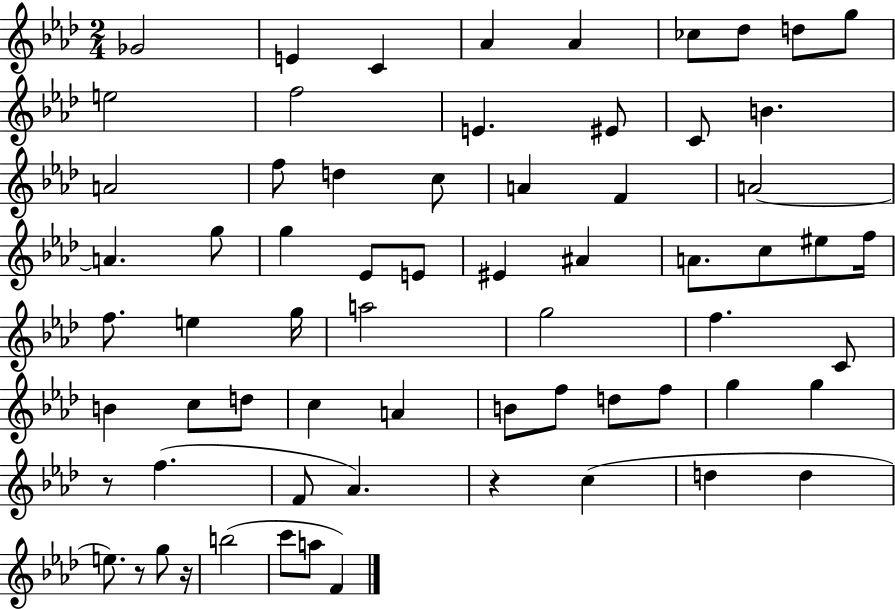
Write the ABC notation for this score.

X:1
T:
M:2/4
L:1/8
K:Ab
_G4 | =E2 C2 | A2 A2 | _c d =d g |
=e4 | f4 | =E3 ^E | C =B3 |
=A4 | f =d2 c | =A2 F2 | =A4- |
=A3 g | g2 E =E | ^E2 ^A2 | =A3/2 c ^e f/2 |
f3/2 =e2 g/2 | =a4 | g4 | f3 C |
=B2 c =d | c2 =A2 | =B f =d f | g2 g2 |
z (f3 | F A3) | z2 (c2 | =d2 =d2 |
=e3/2) z g z/2 | (=b4 | c' =a F2) |]